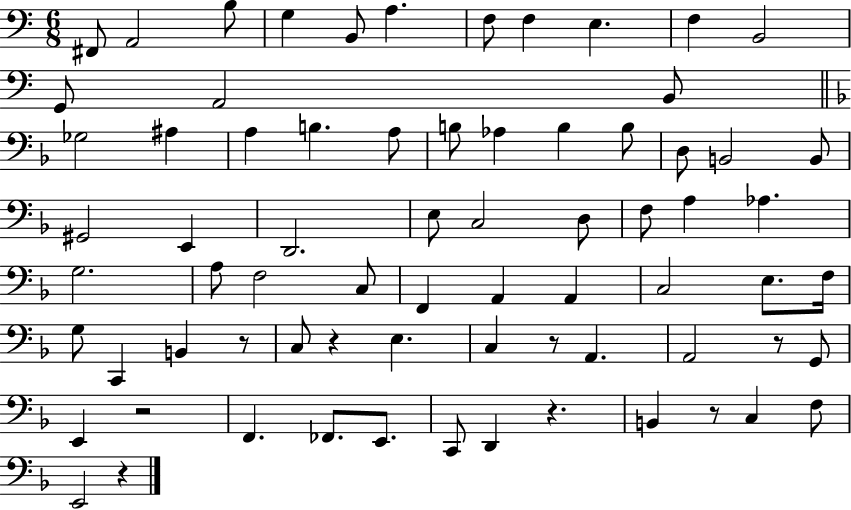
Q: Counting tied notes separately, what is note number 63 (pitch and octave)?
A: F3